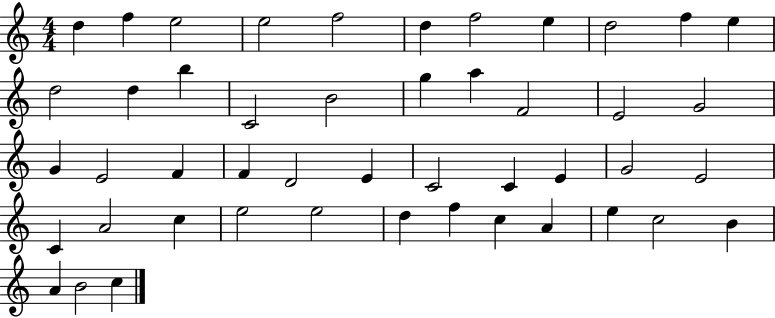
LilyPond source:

{
  \clef treble
  \numericTimeSignature
  \time 4/4
  \key c \major
  d''4 f''4 e''2 | e''2 f''2 | d''4 f''2 e''4 | d''2 f''4 e''4 | \break d''2 d''4 b''4 | c'2 b'2 | g''4 a''4 f'2 | e'2 g'2 | \break g'4 e'2 f'4 | f'4 d'2 e'4 | c'2 c'4 e'4 | g'2 e'2 | \break c'4 a'2 c''4 | e''2 e''2 | d''4 f''4 c''4 a'4 | e''4 c''2 b'4 | \break a'4 b'2 c''4 | \bar "|."
}